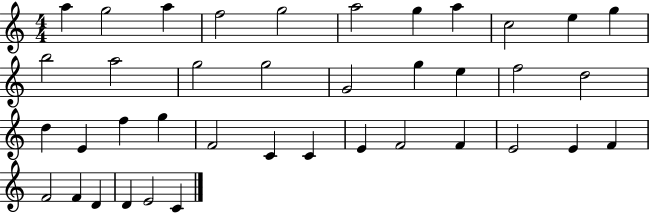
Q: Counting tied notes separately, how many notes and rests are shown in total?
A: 39